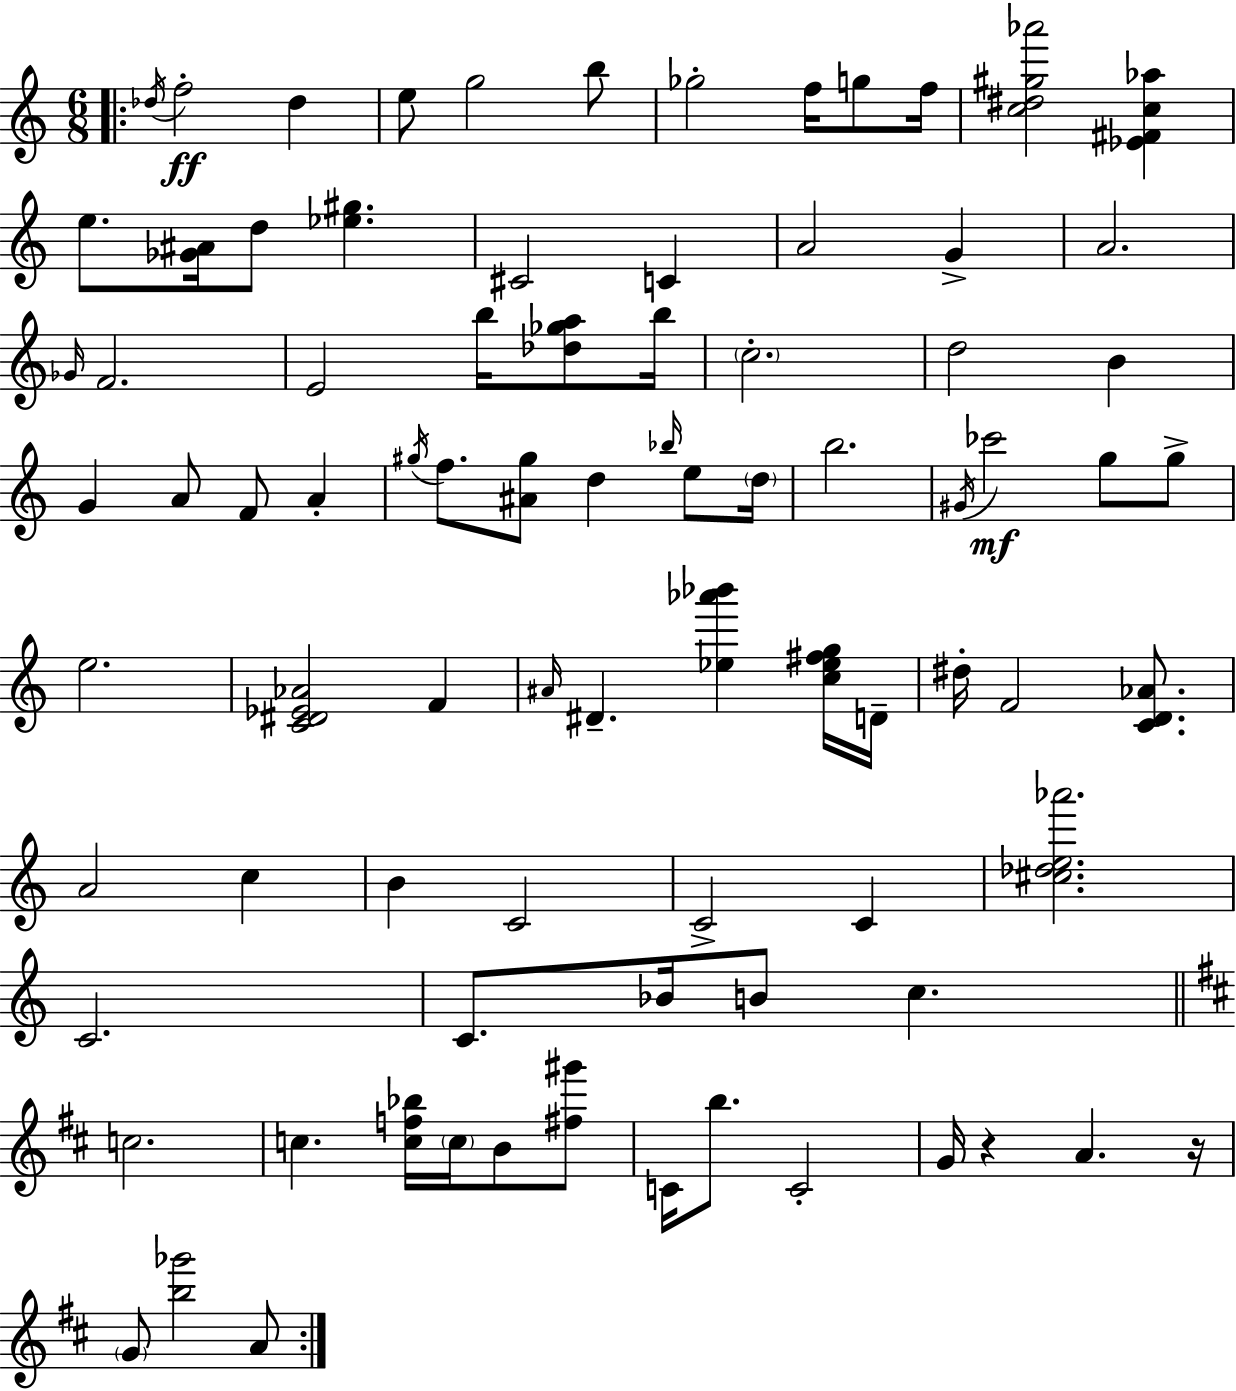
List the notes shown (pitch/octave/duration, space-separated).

{Db5/s} F5/h Db5/q E5/e G5/h B5/e Gb5/h F5/s G5/e F5/s [C5,D#5,G#5,Ab6]/h [Eb4,F#4,C5,Ab5]/q E5/e. [Gb4,A#4]/s D5/e [Eb5,G#5]/q. C#4/h C4/q A4/h G4/q A4/h. {Gb4/s} F4/h. E4/h B5/s [Db5,Gb5,A5]/e B5/s C5/h. D5/h B4/q G4/q A4/e F4/e A4/q {G#5/s} F5/e. [A#4,G#5]/e D5/q {Bb5/s} E5/e D5/s B5/h. {G#4/s} Cb6/h G5/e G5/e E5/h. [C4,D#4,Eb4,Ab4]/h F4/q {A#4/s} D#4/q. [Eb5,Ab6,Bb6]/q [C5,Eb5,F#5,G5]/s D4/s D#5/s F4/h [C4,D4,Ab4]/e. A4/h C5/q B4/q C4/h C4/h C4/q [C#5,Db5,E5,Ab6]/h. C4/h. C4/e. Bb4/s B4/e C5/q. C5/h. C5/q. [C5,F5,Bb5]/s C5/s B4/e [F#5,G#6]/e C4/s B5/e. C4/h G4/s R/q A4/q. R/s G4/e [B5,Gb6]/h A4/e